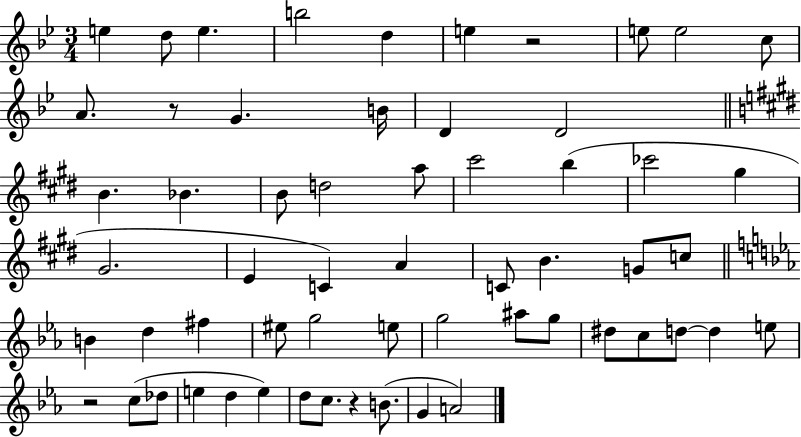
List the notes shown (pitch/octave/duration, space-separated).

E5/q D5/e E5/q. B5/h D5/q E5/q R/h E5/e E5/h C5/e A4/e. R/e G4/q. B4/s D4/q D4/h B4/q. Bb4/q. B4/e D5/h A5/e C#6/h B5/q Cb6/h G#5/q G#4/h. E4/q C4/q A4/q C4/e B4/q. G4/e C5/e B4/q D5/q F#5/q E#5/e G5/h E5/e G5/h A#5/e G5/e D#5/e C5/e D5/e D5/q E5/e R/h C5/e Db5/e E5/q D5/q E5/q D5/e C5/e. R/q B4/e. G4/q A4/h